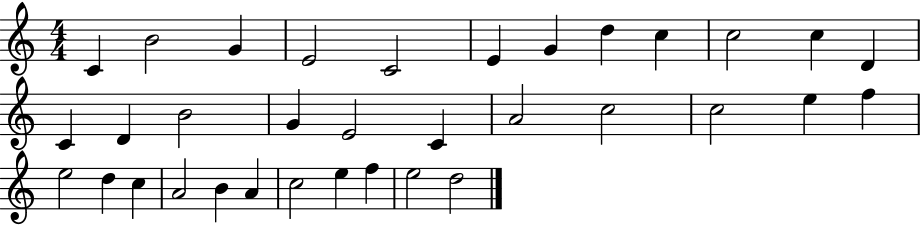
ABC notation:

X:1
T:
M:4/4
L:1/8
K:C
C2 B4 G2 | E4 C4 | E2 G2 d2 c2 | c4 c2 D2 |
C2 D2 B4 | G2 E4 C2 | A4 c4 | c4 e2 f2 |
e4 d2 c2 | A4 B2 A2 | c4 e2 f2 | e4 d4 |]